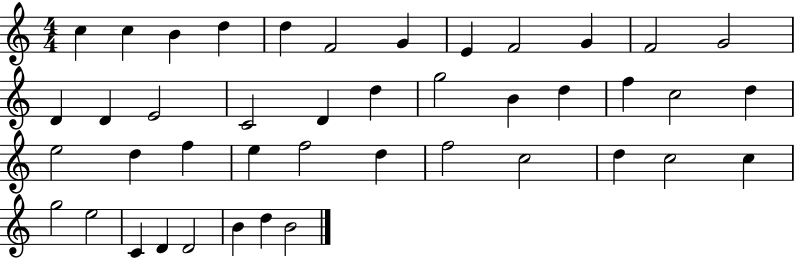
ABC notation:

X:1
T:
M:4/4
L:1/8
K:C
c2 c2 B2 d2 | d2 F4 G2 | E2 F4 G2 | F4 G4 |
D2 D2 E4 | C4 D2 d2 | g4 B2 d2 | f2 c4 d2 |
e4 d2 f2 | e2 f4 d2 | f4 c4 | d2 c4 c2 |
g4 e4 | C2 D2 D4 | B2 d2 B4 |]